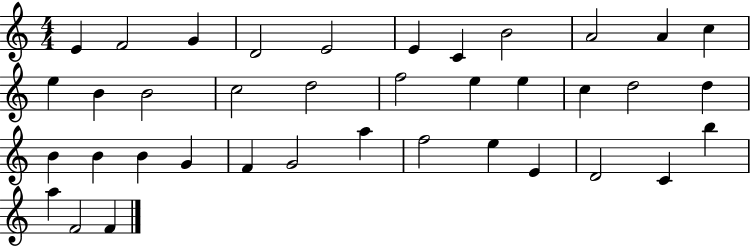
X:1
T:
M:4/4
L:1/8
K:C
E2 F4 G2 | D4 E4 | E2 C2 B4 | A4 A2 c2 |
e2 B2 B4 | c4 d4 | f4 e2 e2 | c2 d4 d2 |
B2 B2 B2 G2 | F2 G4 a2 | f4 e2 E2 | D4 C2 b2 |
a2 F4 F2 |]